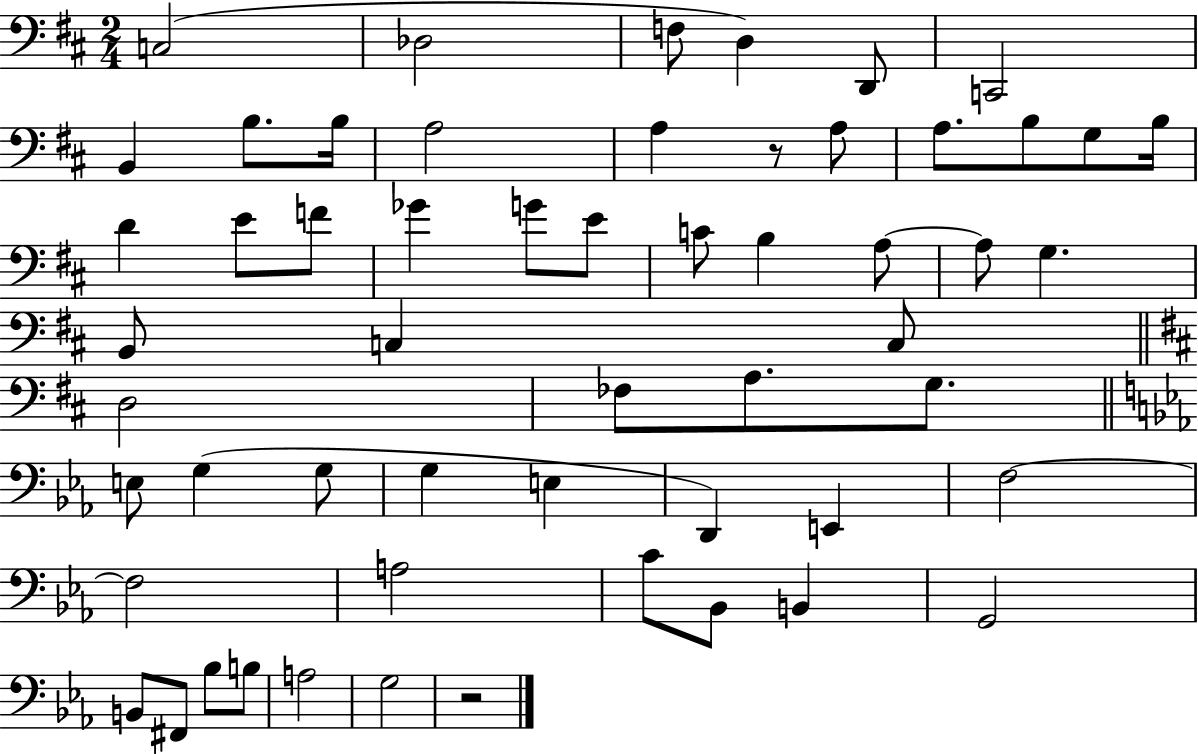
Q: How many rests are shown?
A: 2